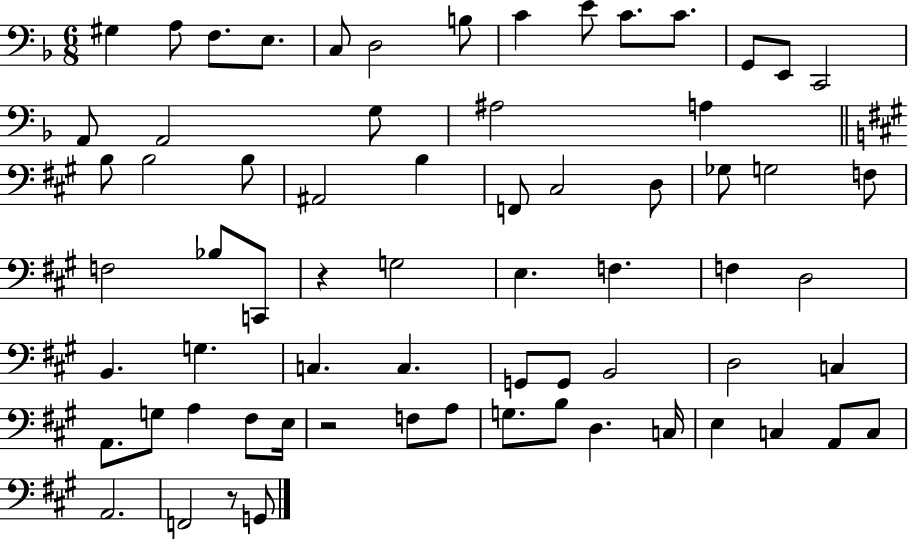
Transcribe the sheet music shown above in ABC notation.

X:1
T:
M:6/8
L:1/8
K:F clef=bass
^G,2 A, F,3/2 E,3/2 | C, D,4 =B, | C2 E C3/2 C3/2 | G,, E,, C,,4 |
A,, A,,4 G, | ^A,4 =A,2 ||
K:A clef=bass
B, B,4 B, | ^A,,4 B,2 | =F,, C,4 D, | _G, =G,4 =F, |
=F,4 _B, =C,, | z2 =G,4 | E,3 =F,3 | =F,2 D,4 |
B,,3 =G,3 | =C,3 =C,3 | =G,, =G,, B,,4 | D,4 =C,2 |
A,,3/2 =G, A,2 F, E,/2 | z4 =F, A, | =G,3/2 B, D,3 =C,/2 | E,2 =C,2 A,, =C, |
A,,6 | =F,,4 z =G,, |]